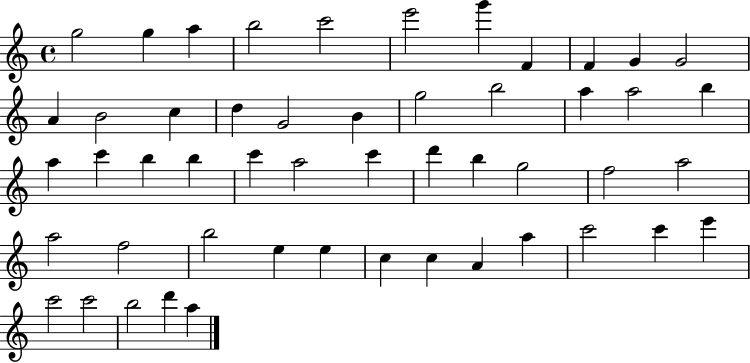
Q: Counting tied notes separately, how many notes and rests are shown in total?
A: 51